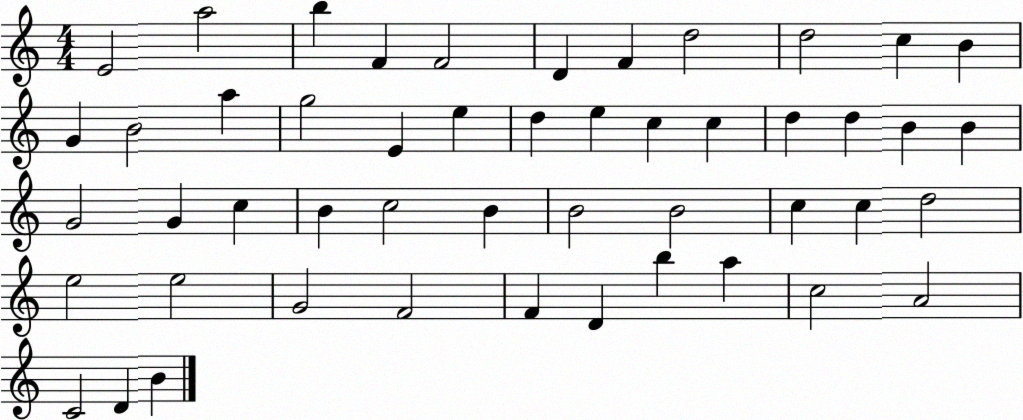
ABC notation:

X:1
T:
M:4/4
L:1/8
K:C
E4 a4 | b2 F2 F4 | D2 F2 d4 | d4 c2 B2 |
G2 B4 a2 | g4 E2 e2 | d2 e2 c2 c2 | d2 d2 B2 B2 |
G4 G2 c2 | B2 c4 B2 | B4 B4 | c2 c2 d4 |
e4 e4 | G4 F4 | F2 D2 b2 a2 | c4 A4 |
C4 D2 B2 |]